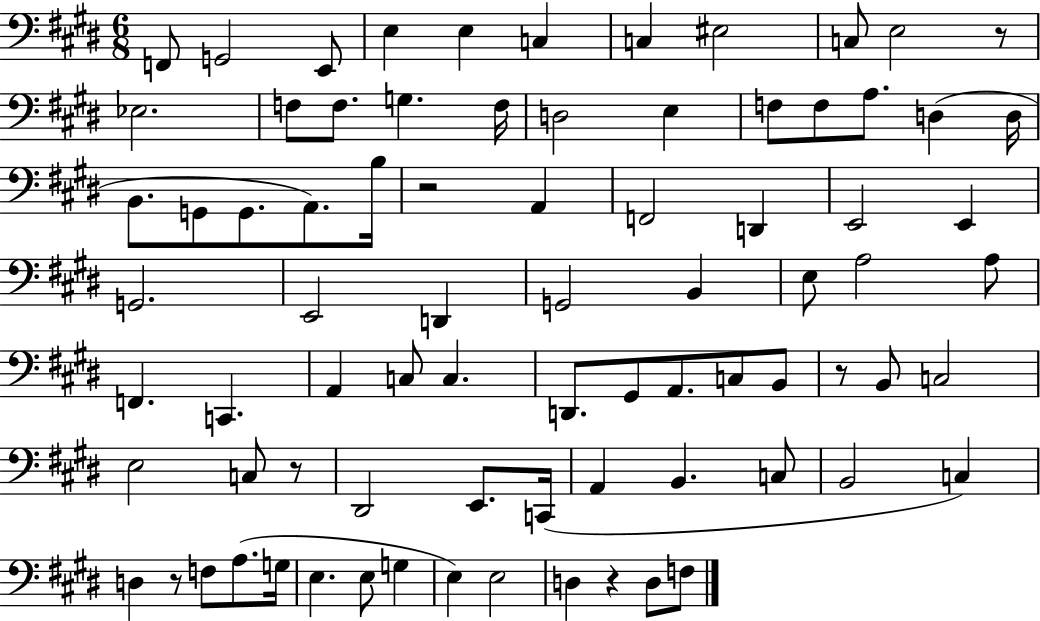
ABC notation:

X:1
T:
M:6/8
L:1/8
K:E clef=bass
=F,, =G,,4 E,, | E,2 E,2 =C,2 | =C,2 ^E,4 | =C, E,4 z |
_E,6 | =F, =F,3/2 =G,3 =F,/2 | =D,4 E,2 | =F, =F, A,3/2 (=D,2 =D,/2 |
B,,3/2 =G,, =G,,3/2 A,,3/2) B,/2 | z4 A,,2 | =F,,4 =D,,2 | E,,4 E,,2 |
=G,,6 | E,,4 =D,,2 | =G,,4 B,,2 | E, A,4 A, |
=F,,3 =C,,3 | A,,2 =C, =C,3 | =D,,3/2 G,, A,,3/2 =C, B,, | z B,, =C,4 |
E,4 =C, z | D,,4 E,,3/2 (=C,,/2 | A,,2 B,,3 =C, | B,,4 =C,2) |
=D,2 z =F, (A,3/2 =G,/2 | E,3 E, =G,2 | E,2) E,4 | =D,2 z2 =D, =F, |]